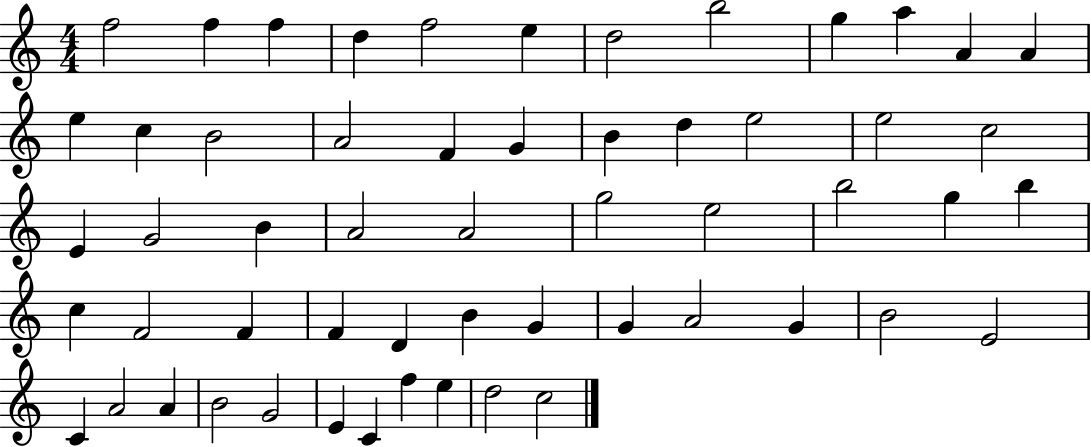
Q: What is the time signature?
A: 4/4